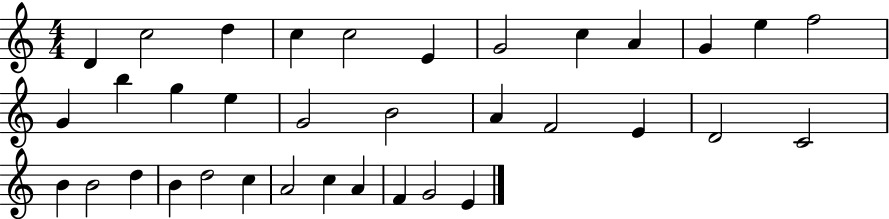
D4/q C5/h D5/q C5/q C5/h E4/q G4/h C5/q A4/q G4/q E5/q F5/h G4/q B5/q G5/q E5/q G4/h B4/h A4/q F4/h E4/q D4/h C4/h B4/q B4/h D5/q B4/q D5/h C5/q A4/h C5/q A4/q F4/q G4/h E4/q